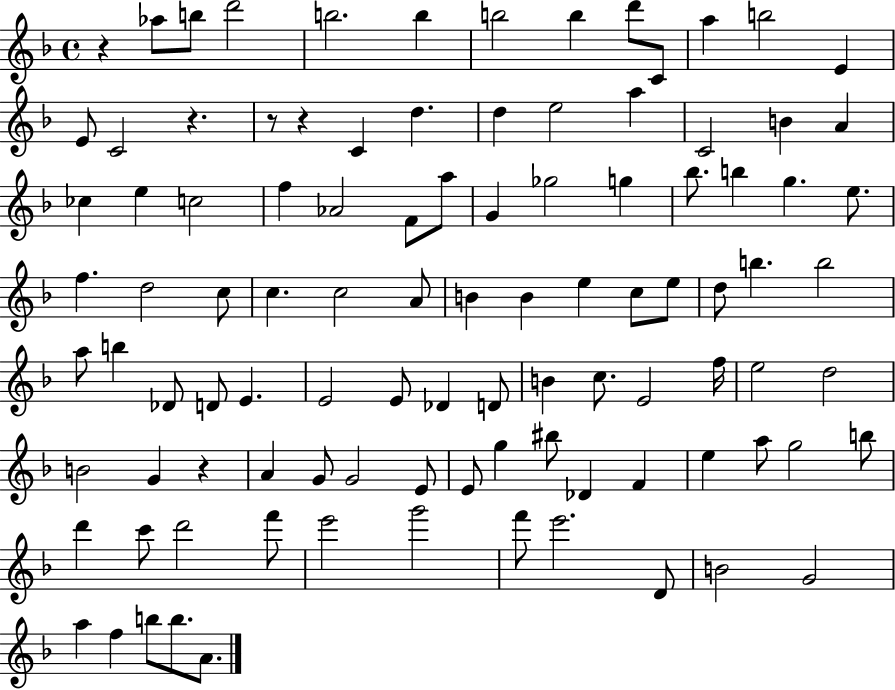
X:1
T:
M:C
L:1/8
K:F
z2 _a =b d'4 | =b6 =b2 | =b4 =b2 d' C | a2 =b4 E2 |
E C4 z3 | z z2 C2 d3 | d2 e4 a2 | C4 =B2 A2 |
_c2 e2 =c4 | f2 _A4 F =a | G2 _g4 =g2 | b3/2 =b2 g3 e3/2 |
f3 d4 c | c3 c4 A | =B2 =B2 e2 c e | d =b3 =b4 |
a =b2 _D =D E3 | E4 E _D2 =D | =B2 c3/2 E4 f/2 | e4 d4 |
=B4 G2 z2 | A2 G G4 E | E g2 ^b _D2 F2 | e2 a g4 =b |
d'2 c' d'4 f' | e'4 g'4 | f' e'6 D | =B4 G4 |
a2 f2 =b =b3/2 A3/2 |]